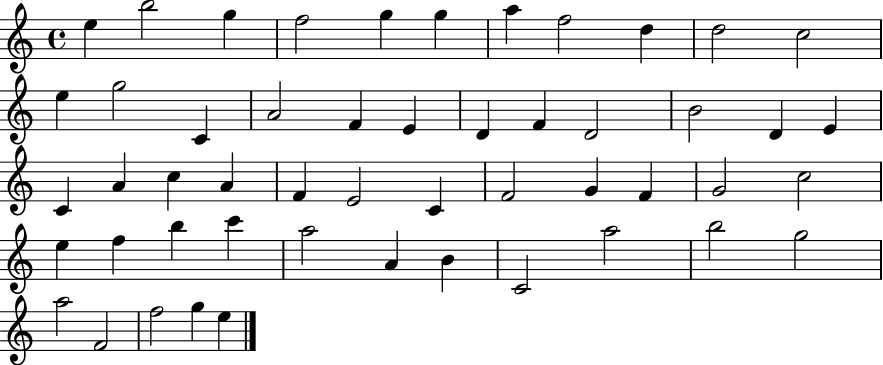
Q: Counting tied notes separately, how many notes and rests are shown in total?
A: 51